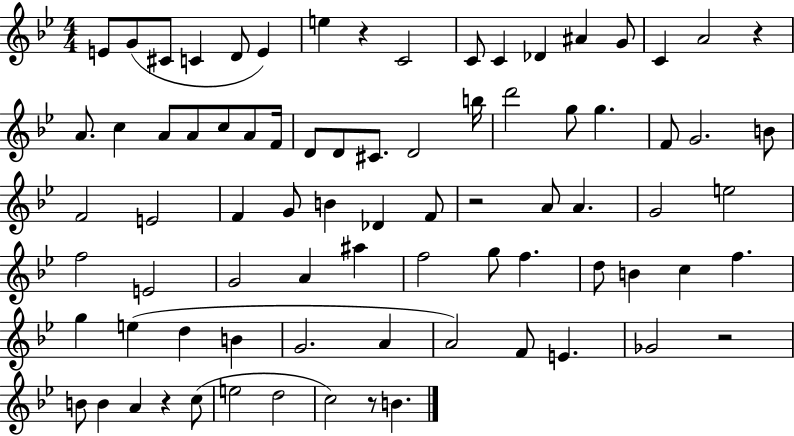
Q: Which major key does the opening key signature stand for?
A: Bb major